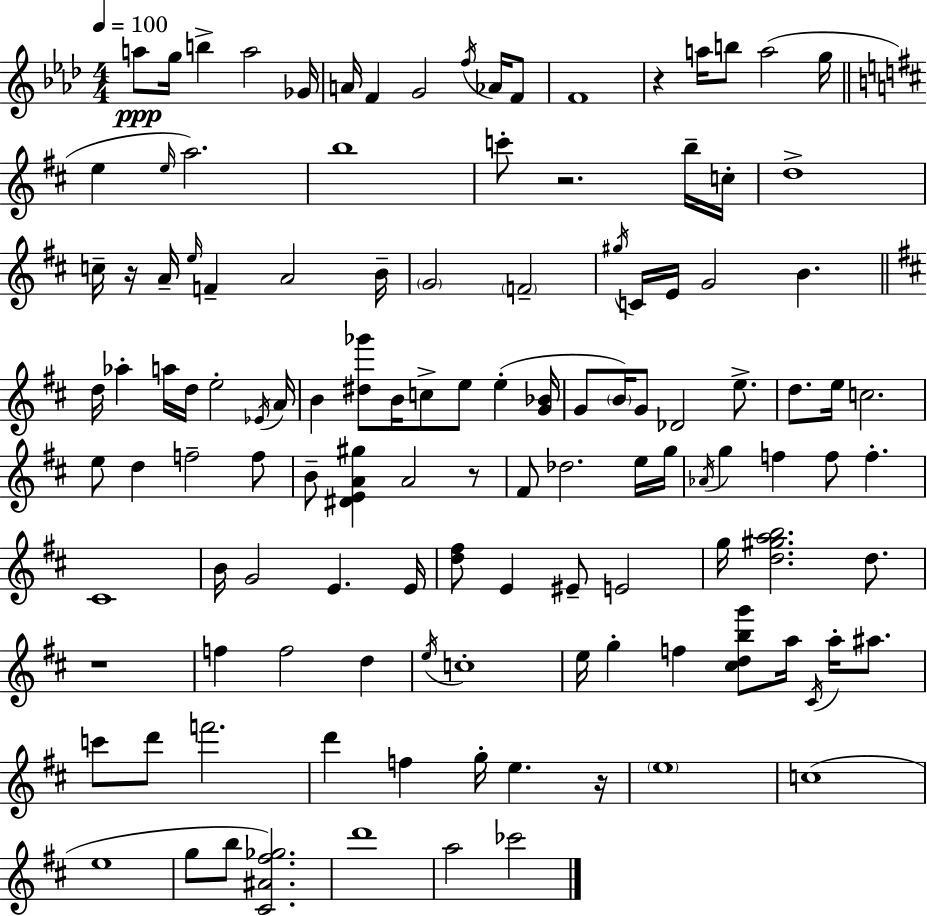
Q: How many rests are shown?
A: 6